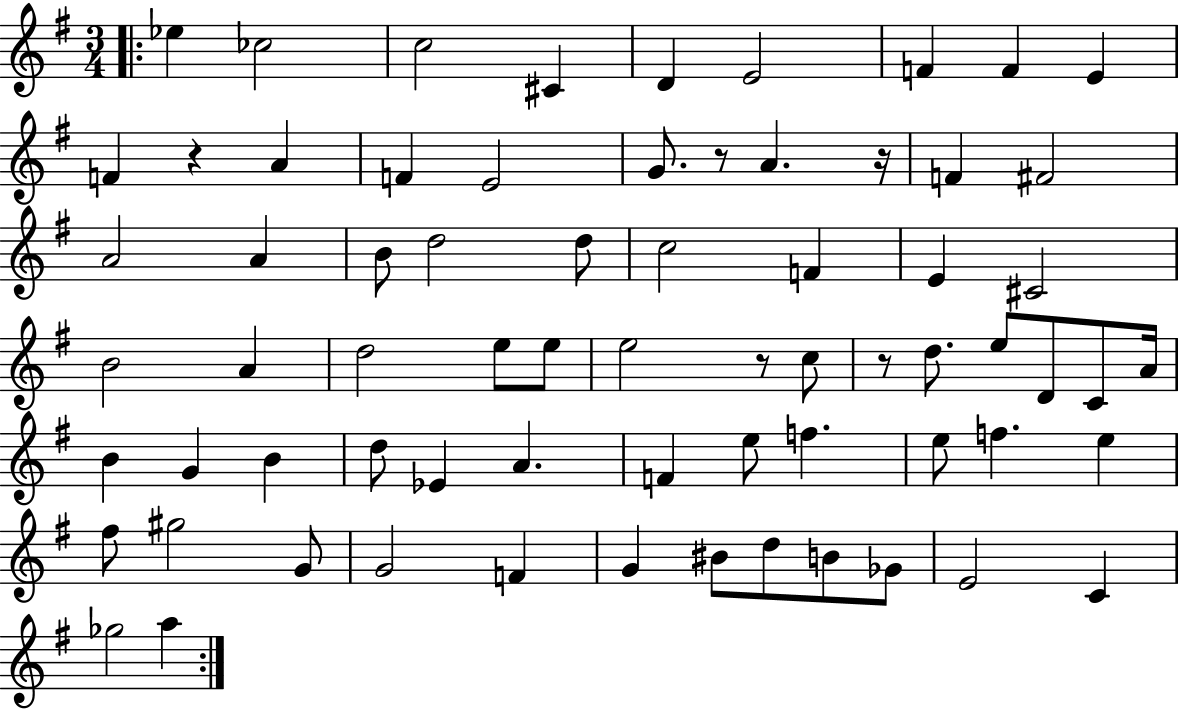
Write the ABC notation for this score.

X:1
T:
M:3/4
L:1/8
K:G
|: _e2 _c4 | c4 ^C2 | D2 E4 | =F2 =F2 E2 |
=F2 z2 A2 | =F2 E4 | G3/2 z A3 z/2 | =F2 ^F4 |
A4 A2 | B d4 d | c4 =F2 | E2 ^C4 |
B4 A2 | d4 e e | e4 z c | z d3/2 e D C A/2 |
B2 G2 B2 | d _E2 A3 | =F2 e =f3 | e =f3 e2 |
f ^g4 =G | G4 =F2 | G2 ^B d =B _G | E4 C2 |
_g4 a2 :|